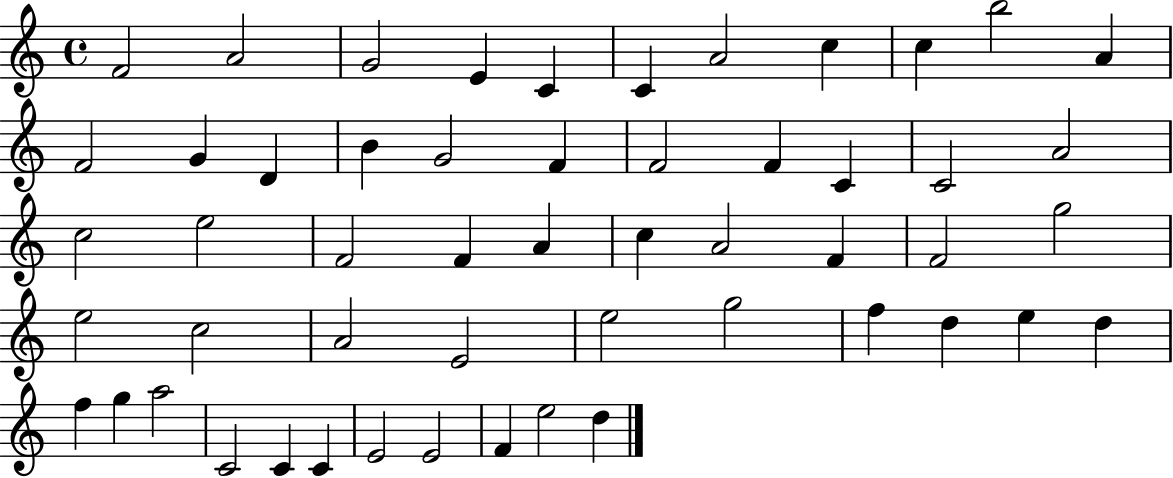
{
  \clef treble
  \time 4/4
  \defaultTimeSignature
  \key c \major
  f'2 a'2 | g'2 e'4 c'4 | c'4 a'2 c''4 | c''4 b''2 a'4 | \break f'2 g'4 d'4 | b'4 g'2 f'4 | f'2 f'4 c'4 | c'2 a'2 | \break c''2 e''2 | f'2 f'4 a'4 | c''4 a'2 f'4 | f'2 g''2 | \break e''2 c''2 | a'2 e'2 | e''2 g''2 | f''4 d''4 e''4 d''4 | \break f''4 g''4 a''2 | c'2 c'4 c'4 | e'2 e'2 | f'4 e''2 d''4 | \break \bar "|."
}